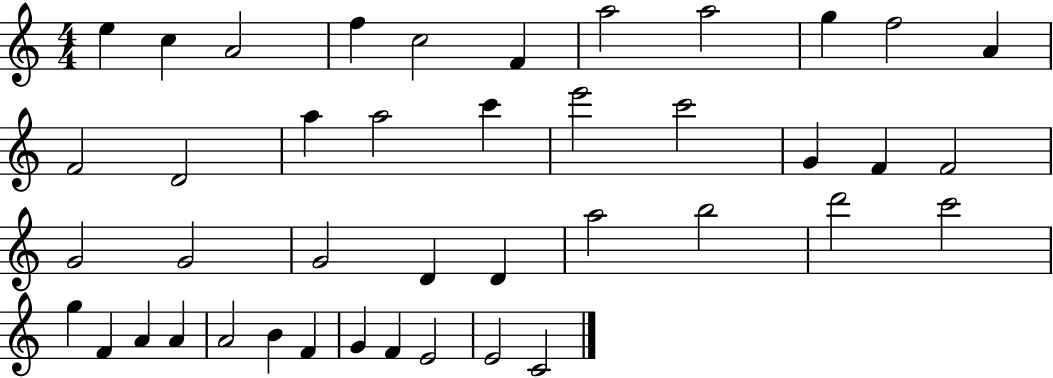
E5/q C5/q A4/h F5/q C5/h F4/q A5/h A5/h G5/q F5/h A4/q F4/h D4/h A5/q A5/h C6/q E6/h C6/h G4/q F4/q F4/h G4/h G4/h G4/h D4/q D4/q A5/h B5/h D6/h C6/h G5/q F4/q A4/q A4/q A4/h B4/q F4/q G4/q F4/q E4/h E4/h C4/h